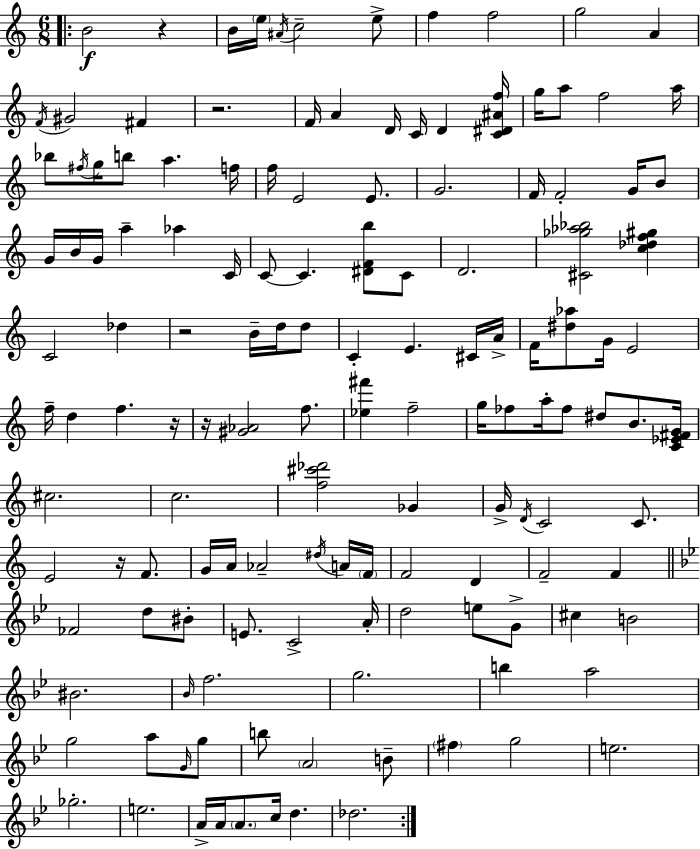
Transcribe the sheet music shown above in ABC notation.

X:1
T:
M:6/8
L:1/8
K:C
|: !f!B4 z2 | B/2 e/2 {/^A/2} !tenuto!c4 !accent!e | f2 f4 | g4 A2 |
{/F/2} ^G4 ^F2 | z6 | F/2 A2 D/2 C/2 D2 [C^D^Af]/2 | g/2 a f4 a/2 |
_b {/^f/2} g/2 =b a3 =f/2 | f/2 E4 E3/2 | G6 | F/2 .F4 G/2 B |
G/2 B/2 G/2 !tenuto!a2 _a2 C/2 | C- C3 [^DFb] C | D6 | [^C_g_a_b]4 [=c_df^g]2 |
C4 _d2 | z4 !tenuto!B/2 d/2 d | .C2 E3 ^C/2 !accent!A/2 | F/2 [^d_a] G/2 E4 |
!tenuto!f/2 d2 f3 z/2 | z/2 [^G_A]4 f3/2 | [_e^f']2 !tenuto!=f4 | g/2 _f .a/2 _f ^d B3/2 [C_E^FG]/2 |
^c6 | c6 | [f^c'_d']4 _G2 | !accent!G/2 {/D/2} C4 C3/2 |
E4 z/2 F3/2 | G/2 A/2 !tenuto!_A4 {/^d/2} =A/2 F/2 | F4 D2 | !tenuto!F4 F2 ||
K:Gm
_F4 d .^B | =E3/2 !accent!C4 .A/2 | d4 =e !accent!G | ^c2 =B4 |
^B6 | {B/2} f6 | g6 | =b2 a4 |
g4 a {G/2} g | =b A4 !tenuto!=B | ^f2 g4 | =e6 |
._g6 | =e6 | !accent!A/2 A/2 A3/2 c/2 d3 | _d6 :|